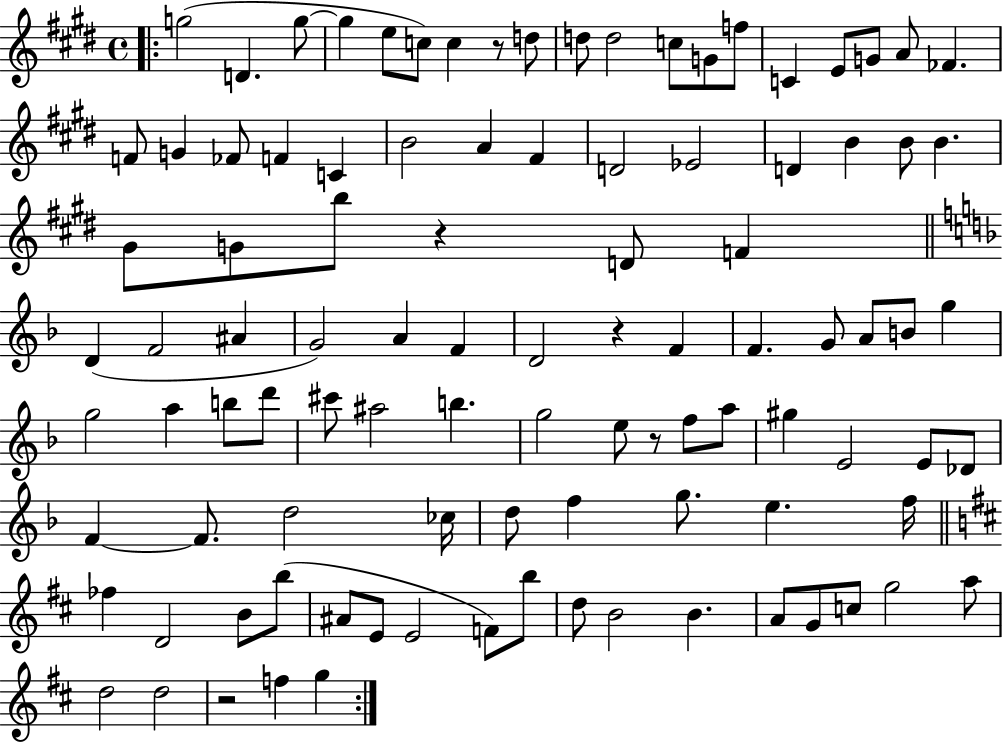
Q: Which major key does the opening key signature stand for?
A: E major